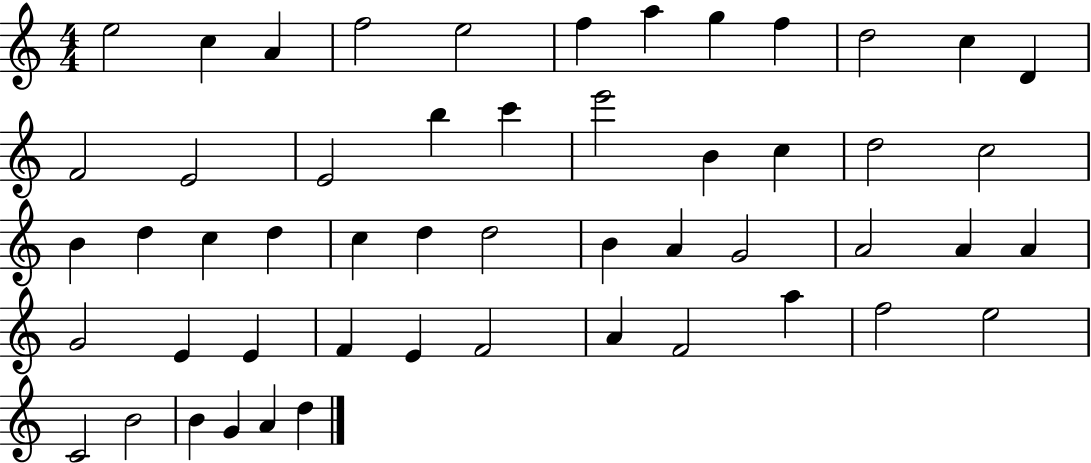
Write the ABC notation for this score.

X:1
T:
M:4/4
L:1/8
K:C
e4 c2 A2 | f4 e4 | f2 a2 g2 f2 | d4 c2 D2 |
F4 E4 | E4 b2 c'2 | e'4 B2 c2 | d4 c4 |
B2 d2 c2 d2 | c2 d2 d4 | B2 A2 G4 | A4 A2 A2 |
G4 E2 E2 | F2 E2 F4 | A2 F4 a2 | f4 e4 |
C4 B4 | B2 G2 A2 d2 |]